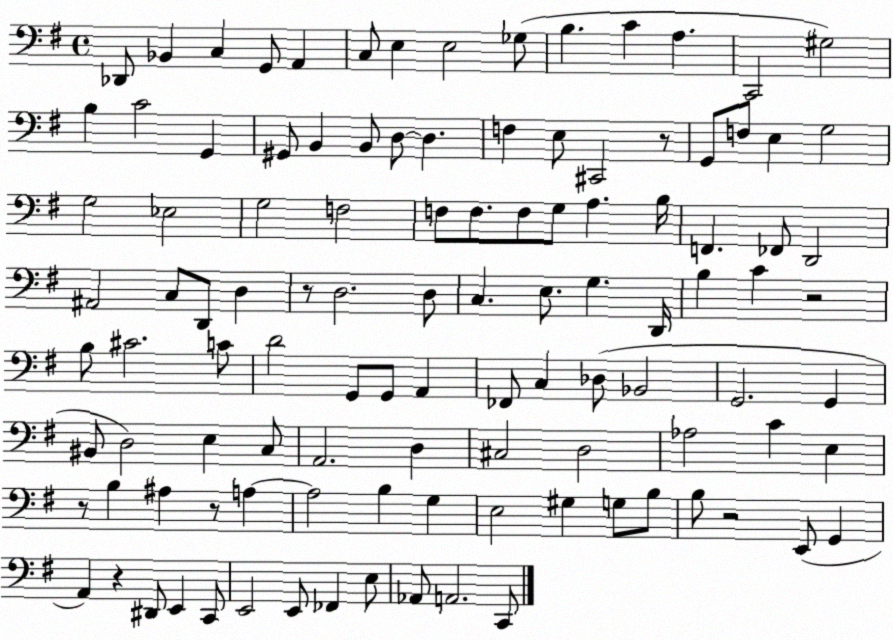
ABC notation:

X:1
T:
M:C
L:1/8
K:G clef=bass
_D,, _B,,2 C,2 G,, A,,2 | C, E,2 E,4 (_G, | B,3 C2 A,3 | C,,4 ^G,4) |
B,2 C4 G,,2 | ^G,, B,,2 B,, D,- D,3 | =F,2 E, ^C,,4 z | G,, =F, E,2 G,4 |
G,4 _E,4 | G,4 =F,4 | =F, =F,3/2 =F, G, A,3 B,/2 | =F,,3 _F,, D,,4 |
^A,,4 C, D,, D,2 | z D,6 D, | C,3 E,3/2 G,3 D,,/2 | B,2 C2 z4 |
B, ^C6 =C | D4 G,, G,, A,,2 | _F,, C,2 (_D, _B,,4 | G,,6 G,,2 |
^B,, D,4) E,2 C, | A,,6 D,2 | ^C,4 D,4 | _A,4 C2 E,2 |
z B,2 ^A,2 z =A,2- | A,4 B,2 G,2 | E,4 ^G,2 =G, B, | B, z4 (E,, G,,2 |
A,,2) z2 ^D,, E,,2 C,, | E,,4 E,, _F,,2 E, | _A,, =A,,6 C,, |]